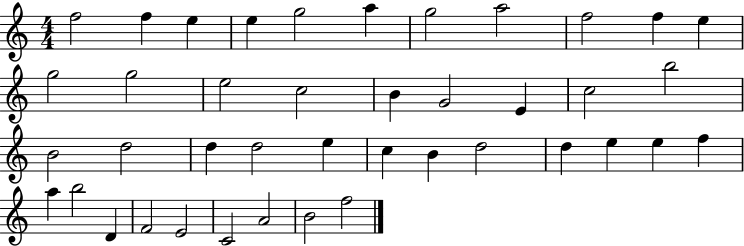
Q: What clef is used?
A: treble